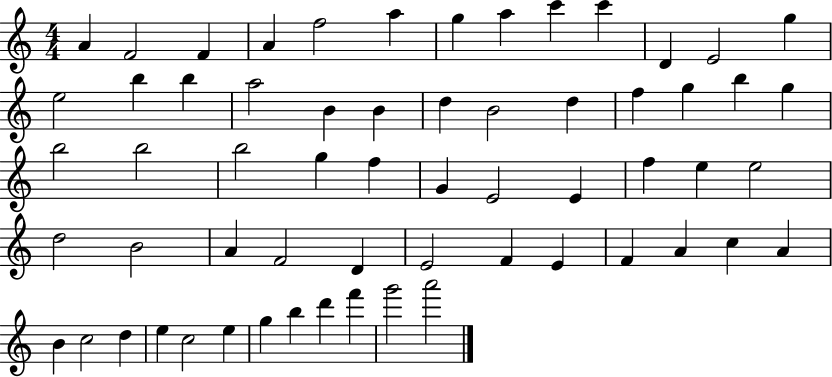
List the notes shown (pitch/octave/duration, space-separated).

A4/q F4/h F4/q A4/q F5/h A5/q G5/q A5/q C6/q C6/q D4/q E4/h G5/q E5/h B5/q B5/q A5/h B4/q B4/q D5/q B4/h D5/q F5/q G5/q B5/q G5/q B5/h B5/h B5/h G5/q F5/q G4/q E4/h E4/q F5/q E5/q E5/h D5/h B4/h A4/q F4/h D4/q E4/h F4/q E4/q F4/q A4/q C5/q A4/q B4/q C5/h D5/q E5/q C5/h E5/q G5/q B5/q D6/q F6/q G6/h A6/h